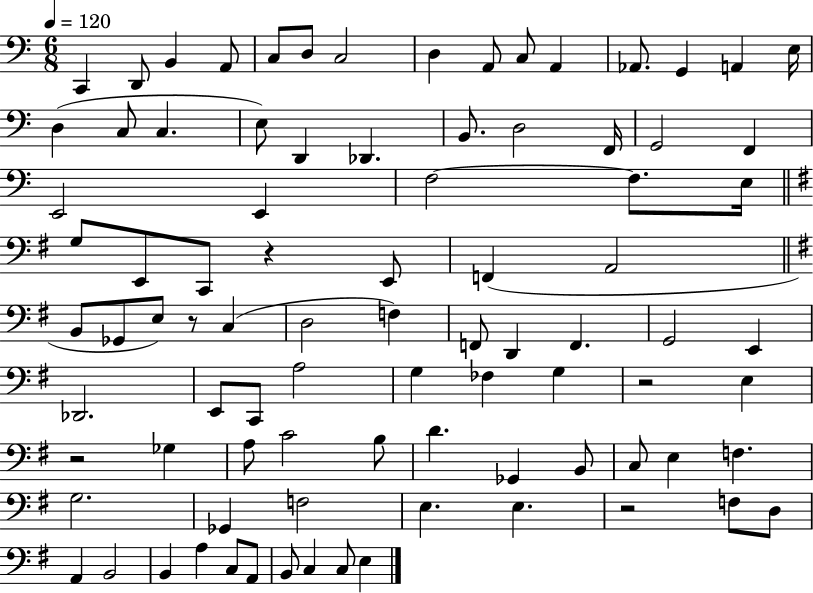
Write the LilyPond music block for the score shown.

{
  \clef bass
  \numericTimeSignature
  \time 6/8
  \key c \major
  \tempo 4 = 120
  c,4 d,8 b,4 a,8 | c8 d8 c2 | d4 a,8 c8 a,4 | aes,8. g,4 a,4 e16 | \break d4( c8 c4. | e8) d,4 des,4. | b,8. d2 f,16 | g,2 f,4 | \break e,2 e,4 | f2~ f8. e16 | \bar "||" \break \key e \minor g8 e,8 c,8 r4 e,8 | f,4( a,2 | \bar "||" \break \key e \minor b,8 ges,8 e8) r8 c4( | d2 f4) | f,8 d,4 f,4. | g,2 e,4 | \break des,2. | e,8 c,8 a2 | g4 fes4 g4 | r2 e4 | \break r2 ges4 | a8 c'2 b8 | d'4. ges,4 b,8 | c8 e4 f4. | \break g2. | ges,4 f2 | e4. e4. | r2 f8 d8 | \break a,4 b,2 | b,4 a4 c8 a,8 | b,8 c4 c8 e4 | \bar "|."
}